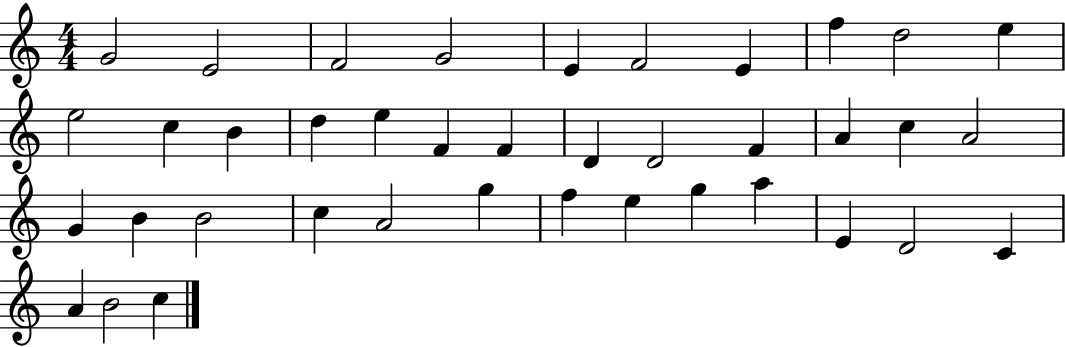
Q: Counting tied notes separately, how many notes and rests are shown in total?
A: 39